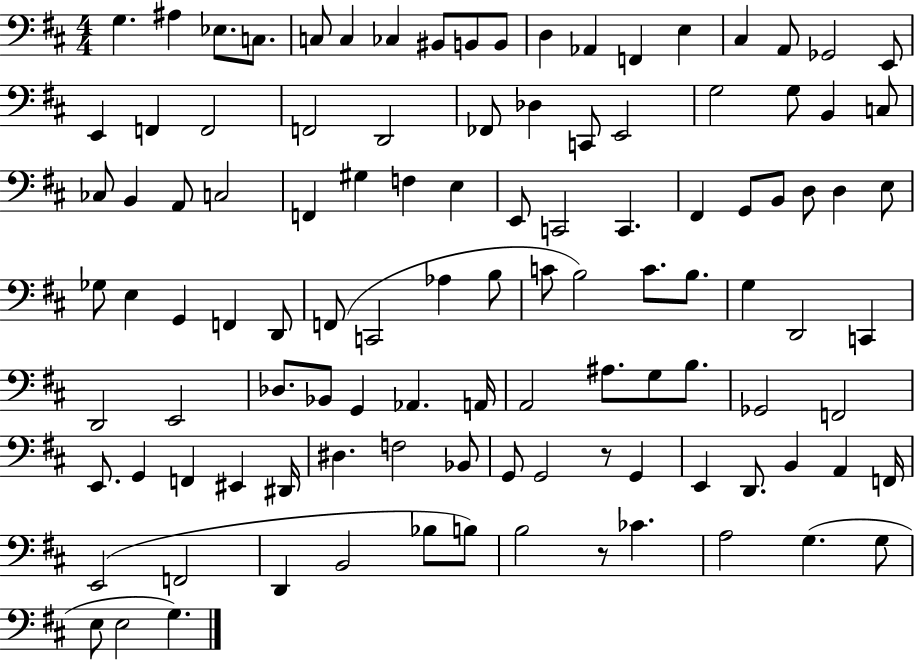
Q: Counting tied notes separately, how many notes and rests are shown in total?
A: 109